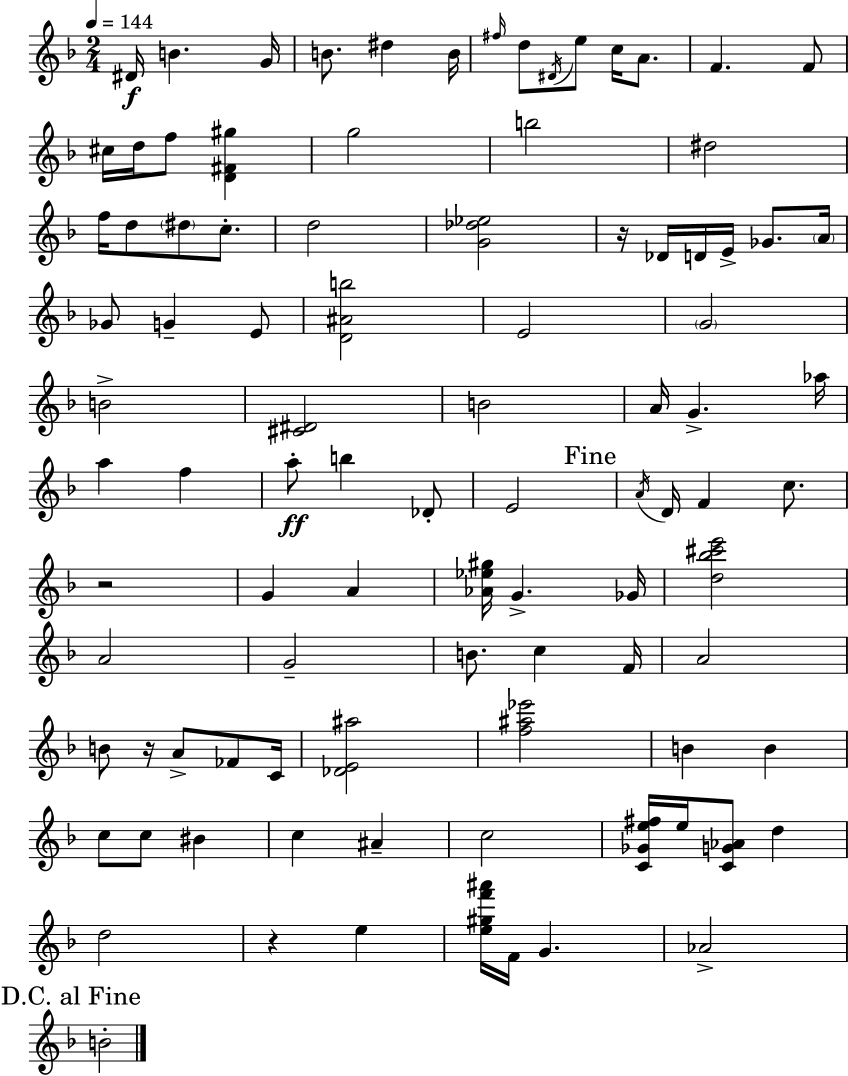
{
  \clef treble
  \numericTimeSignature
  \time 2/4
  \key f \major
  \tempo 4 = 144
  dis'16\f b'4. g'16 | b'8. dis''4 b'16 | \grace { fis''16 } d''8 \acciaccatura { dis'16 } e''8 c''16 a'8. | f'4. f'8 | \break cis''16 d''16 f''8 <d' fis' gis''>4 | g''2 | b''2 | dis''2 | \break f''16 d''8 \parenthesize dis''8 c''8.-. | d''2 | <g' des'' ees''>2 | r16 des'16 d'16 e'16-> ges'8. \parenthesize a'16 | \break ges'8 g'4-- e'8 | <d' ais' b''>2 | e'2 | \parenthesize g'2 | \break b'2-> | <cis' dis'>2 | b'2 | a'16 g'4.-> aes''16 | \break a''4 f''4 | a''8-.\ff b''4 des'8-. | e'2 | \once \override Score.RehearsalMark.break-visibility = #begin-of-line-invisible \once \override Score.RehearsalMark.self-alignment-X = #RIGHT \mark "Fine" \acciaccatura { a'16 } d'16 f'4 c''8. | \break r2 | g'4 a'4 | <aes' ees'' gis''>16 g'4.-> ges'16 | <d'' bes'' cis''' e'''>2 | \break a'2 | g'2-- | b'8. c''4 f'16 | a'2 | \break b'8 r16 a'8-> fes'8 c'16 | <des' e' ais''>2 | <f'' ais'' ees'''>2 | b'4 b'4 | \break c''8 c''8 bis'4 | c''4 ais'4-- | c''2 | <c' ges' e'' fis''>16 e''16 <c' g' aes'>8 d''4 | \break d''2 | r4 e''4 | <e'' gis'' f''' ais'''>16 f'16 g'4. | aes'2-> | \break b'2-. | \once \override Score.RehearsalMark.break-visibility = #begin-of-line-invisible \once \override Score.RehearsalMark.self-alignment-X = #RIGHT \mark "D.C. al Fine" \bar "|."
}